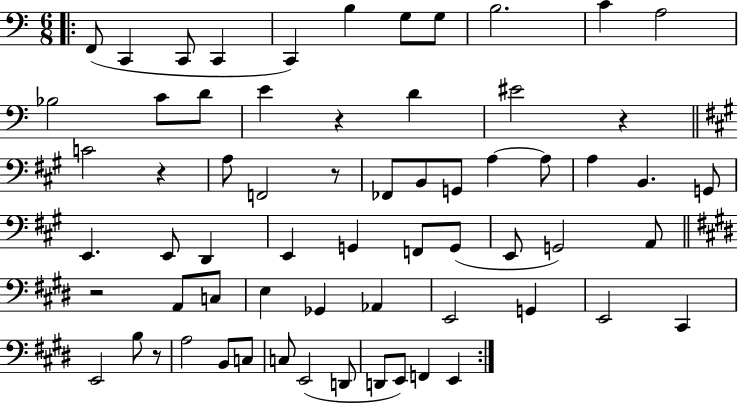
X:1
T:
M:6/8
L:1/8
K:C clef=bass
|: (F,, C,,2 C,, C,,2 | C,,2) B,2 G, G, | B,6 | C2 A,4 |
_B,4 C D | E2 z2 D2 | ^E4 z2 ||
K:A clef=bass
=C4 z2 | A, =F,,4 z | _F,, B,, =G,, A,2- A, | A,2 B,,3 =G,, |
E,,3 E,, D,,2 | E,,2 =G,,2 =F,, (=G,, | E,, =G,,4) A,, ||
K:E clef=bass
z4 A,, =C, | E,2 _G,,2 _A,,2 | E,,4 =G,,2 | E,,4 C,,2 |
E,,4 B, z | A,4 B,, =C, | =C, (E,,4 =D,, | =D,, E,,) =F,,2 E,,2 :|